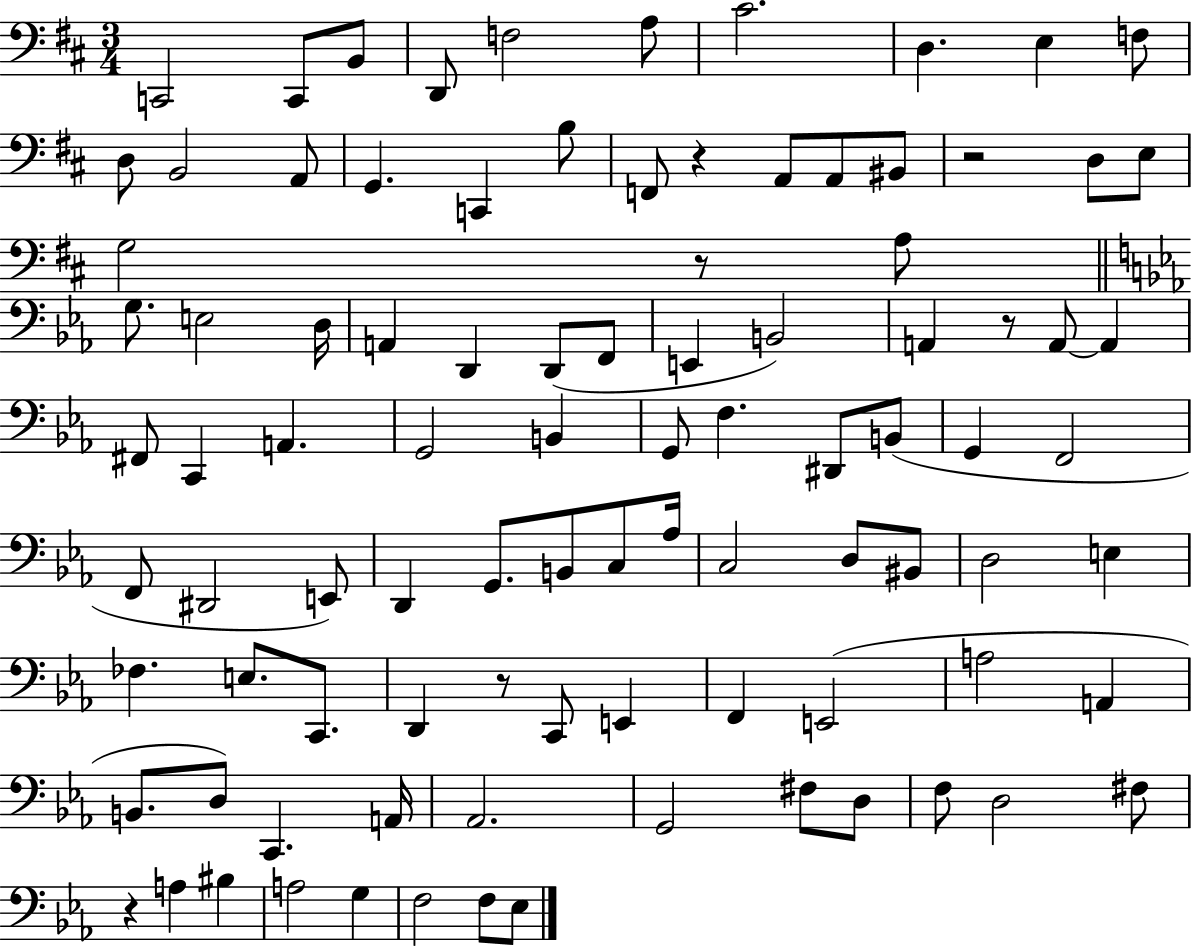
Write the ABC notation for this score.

X:1
T:
M:3/4
L:1/8
K:D clef=bass
=C,,4 =C,, B,, | D,, =F,4 A, | C6 | D,3 E,2 =F, |
D, B,,4 A,, | G,,3 =C,,2 B, | =F,, z2 A,, A,, ^B,, | z4 D, E, |
G,4 z A, ||
K:Cm clef=bass
G,3/2 =E,4 D,/2 | =A,,2 D,,2 (D,, F,, | =E,,2 =B,,4) | =A,,2 z =A,,- =A,,2 |
^F,, C,,2 =A,,3 | G,,4 =B,,2 | G,, F,3 ^D,, (=B,, | G,,2 F,,4 |
F,, ^D,,4 =E,,) | D,,2 G,,3/2 =B,, C, A,/2 | C,4 D, ^B,, | D,4 =E,2 |
_F,3 =E,3/2 C,,3/2 | D,,2 z C,, =E,,2 | F,,2 (=E,,4 | =A,4 =A,,2 |
=B,,3/2 D,) C,,3 =A,,/2 | A,,6 | G,,4 ^F, D, | F, D,4 ^F, |
z2 =A,2 ^B,2 | =A,4 G,2 | F,4 F, E, |]